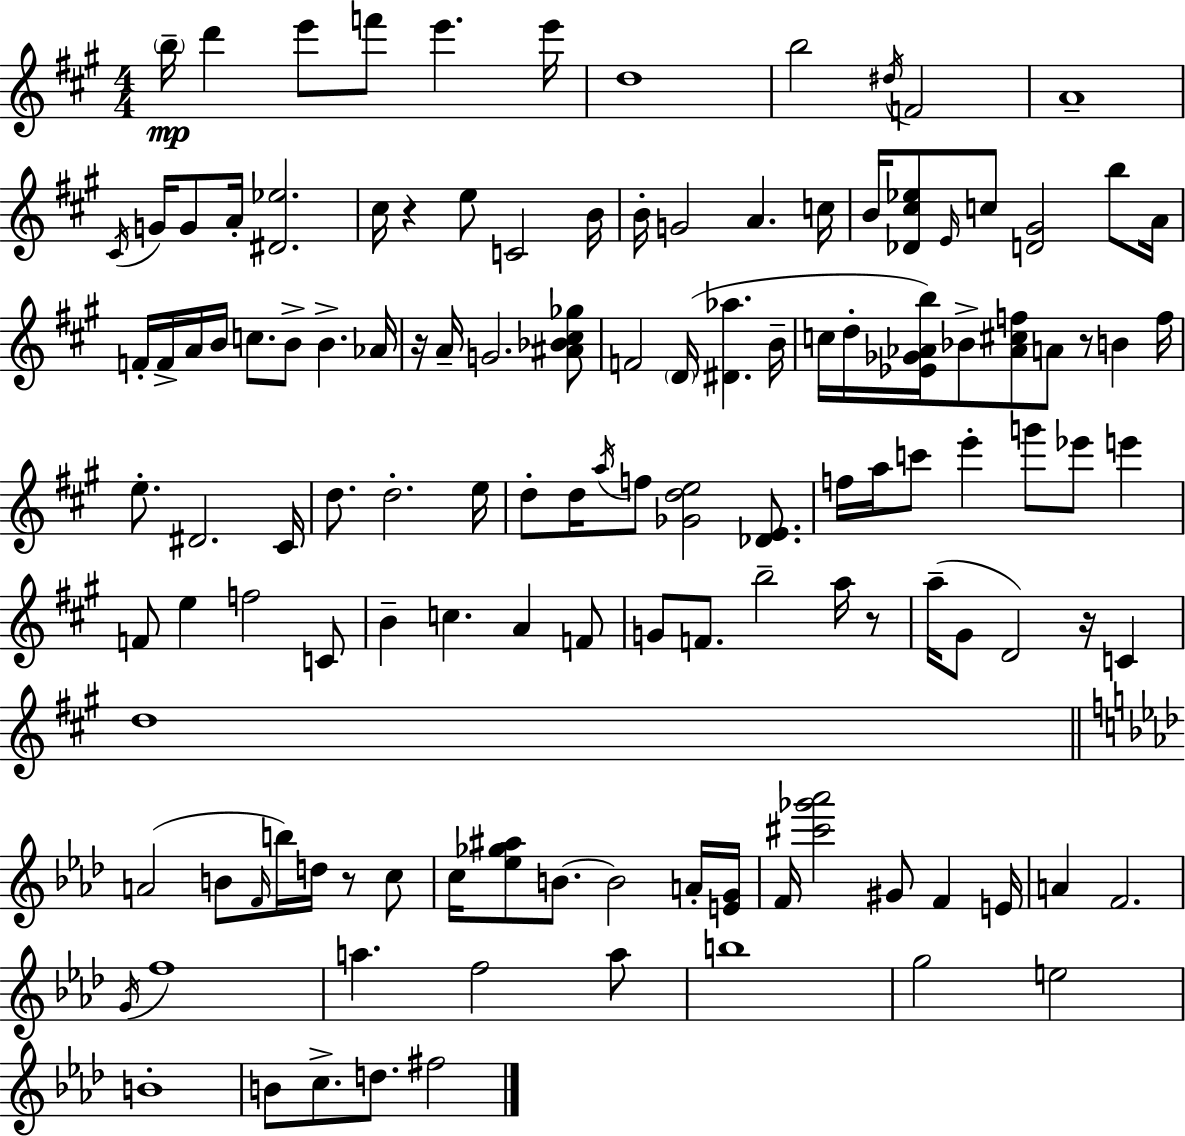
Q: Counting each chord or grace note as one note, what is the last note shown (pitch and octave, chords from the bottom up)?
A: F#5